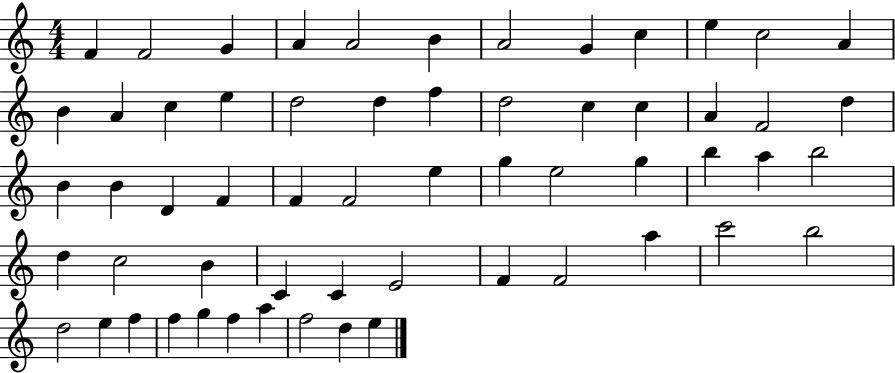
X:1
T:
M:4/4
L:1/8
K:C
F2 F4 G2 | A2 A4 B2 | A4 G2 c2 | e2 c4 A2 |
B2 A2 c2 e2 | d4 d2 f2 | d4 c2 c2 | A2 F4 d2 |
B2 B2 D2 F2 | F2 F4 e2 | g2 e4 g2 | b2 a2 b4 |
d2 c4 B2 | C2 C2 E4 | F2 F4 a2 | c'4 b4 |
d4 e2 f2 | f2 g2 f2 a2 | f4 d2 e2 |]